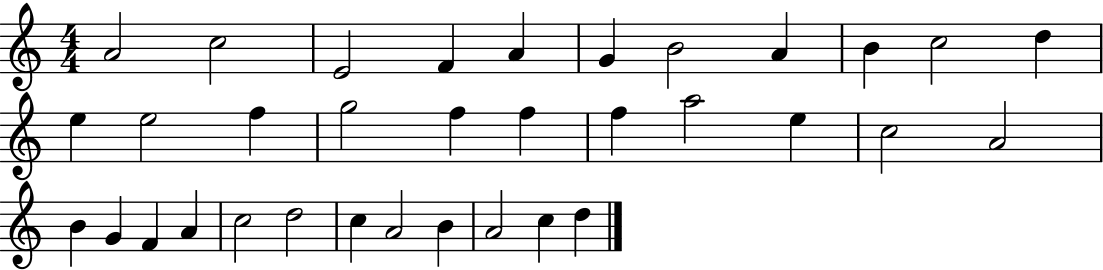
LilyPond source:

{
  \clef treble
  \numericTimeSignature
  \time 4/4
  \key c \major
  a'2 c''2 | e'2 f'4 a'4 | g'4 b'2 a'4 | b'4 c''2 d''4 | \break e''4 e''2 f''4 | g''2 f''4 f''4 | f''4 a''2 e''4 | c''2 a'2 | \break b'4 g'4 f'4 a'4 | c''2 d''2 | c''4 a'2 b'4 | a'2 c''4 d''4 | \break \bar "|."
}